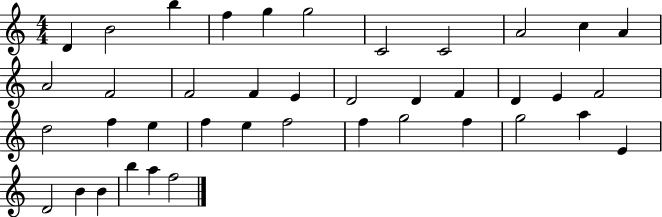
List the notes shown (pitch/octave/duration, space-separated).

D4/q B4/h B5/q F5/q G5/q G5/h C4/h C4/h A4/h C5/q A4/q A4/h F4/h F4/h F4/q E4/q D4/h D4/q F4/q D4/q E4/q F4/h D5/h F5/q E5/q F5/q E5/q F5/h F5/q G5/h F5/q G5/h A5/q E4/q D4/h B4/q B4/q B5/q A5/q F5/h